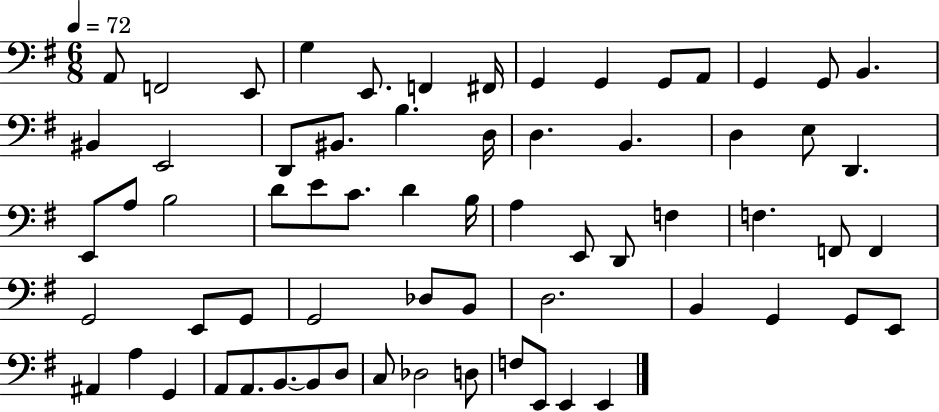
X:1
T:
M:6/8
L:1/8
Q:1/4=72
K:G clef=bass
A,, =F,,4 E,, | G,2 E,,3/2 =F,,2 ^F,,/2 | G,,2 G,,2 G,, A,, | G,,2 G,, B,,3 |
^B,,2 E,,4 | D,, ^B,,3/2 =B,3 D,/2 | D,3 B,,3 | D,2 E, D,,3 |
E,, A, B,4 | D E C3/2 D2 B,/2 | A,2 E,, D,, =F,2 | =F,3 =F,, =F,,2 |
G,,4 E,, G,, | G,,4 _D, B,, | D,6 | B,,2 G,,2 G,, E,, |
^A,,2 =A,2 G,,2 | A,, A,,3/2 B,,3/2- B,, D, | C, _D,4 =D, | =F, E,, E,,2 E,,2 |]